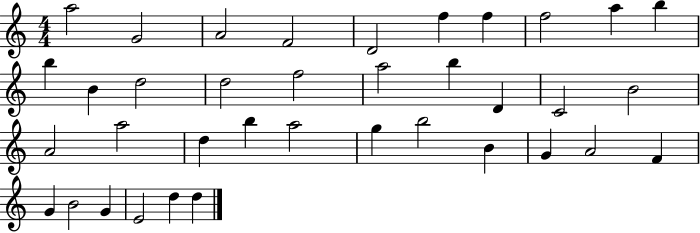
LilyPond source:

{
  \clef treble
  \numericTimeSignature
  \time 4/4
  \key c \major
  a''2 g'2 | a'2 f'2 | d'2 f''4 f''4 | f''2 a''4 b''4 | \break b''4 b'4 d''2 | d''2 f''2 | a''2 b''4 d'4 | c'2 b'2 | \break a'2 a''2 | d''4 b''4 a''2 | g''4 b''2 b'4 | g'4 a'2 f'4 | \break g'4 b'2 g'4 | e'2 d''4 d''4 | \bar "|."
}